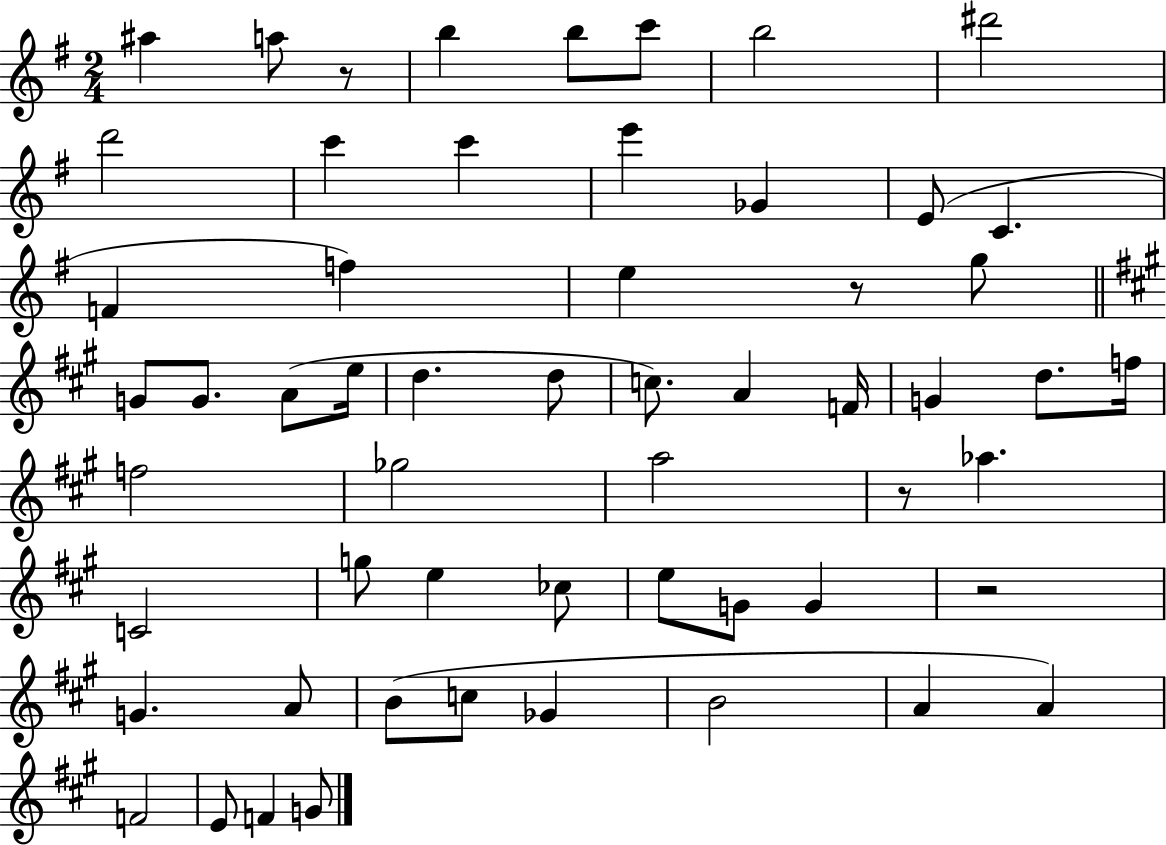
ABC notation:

X:1
T:
M:2/4
L:1/8
K:G
^a2 =a z | b2 b c' | b4 | ^d'4 |
d'4 | c'2 c'2 | e'2 _G2 | (E C3 |
=F2 =f2) | e2 z g ||
K:A
=G =G3/2 (A e/2 | d3 d | =c3/2) A2 =F/2 | =G2 d3/2 =f/2 |
=f4 | _g4 | a4 | z _a3 |
=C4 | =g e2 _c | e =G =G2 | z4 |
=G3 A | (B =c _G2 | B4 | A2 A2) |
=F4 | E =F2 =G |]